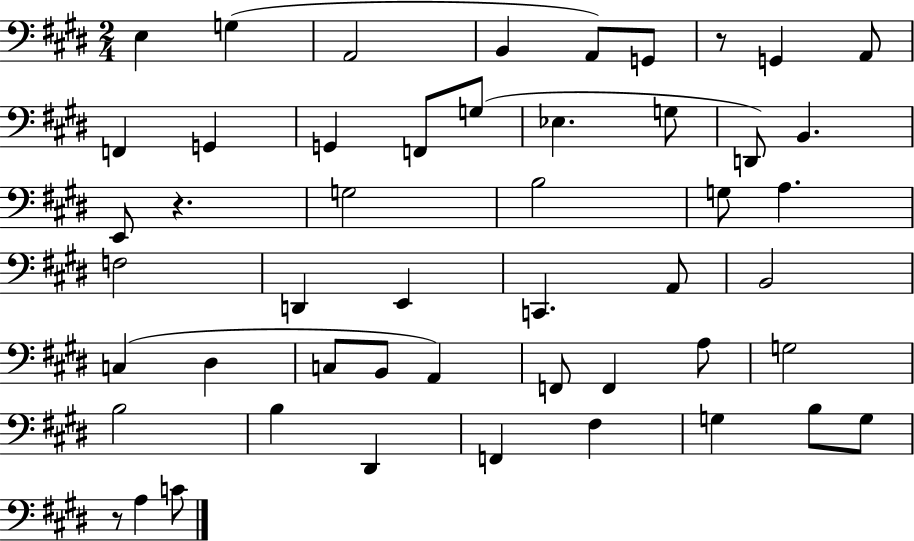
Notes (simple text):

E3/q G3/q A2/h B2/q A2/e G2/e R/e G2/q A2/e F2/q G2/q G2/q F2/e G3/e Eb3/q. G3/e D2/e B2/q. E2/e R/q. G3/h B3/h G3/e A3/q. F3/h D2/q E2/q C2/q. A2/e B2/h C3/q D#3/q C3/e B2/e A2/q F2/e F2/q A3/e G3/h B3/h B3/q D#2/q F2/q F#3/q G3/q B3/e G3/e R/e A3/q C4/e